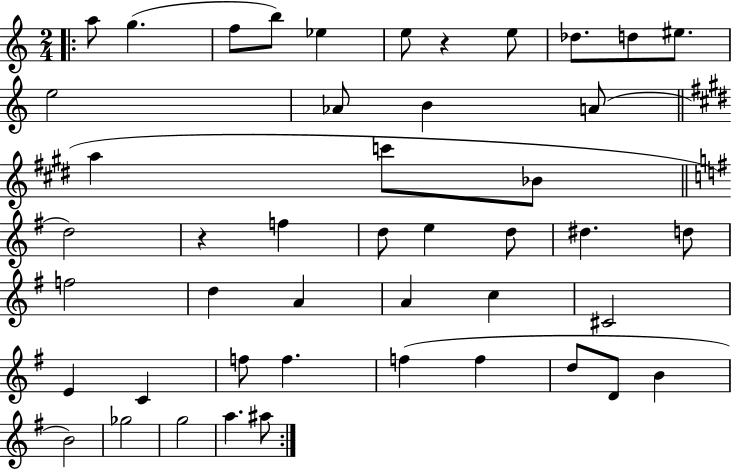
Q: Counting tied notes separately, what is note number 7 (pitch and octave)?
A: E5